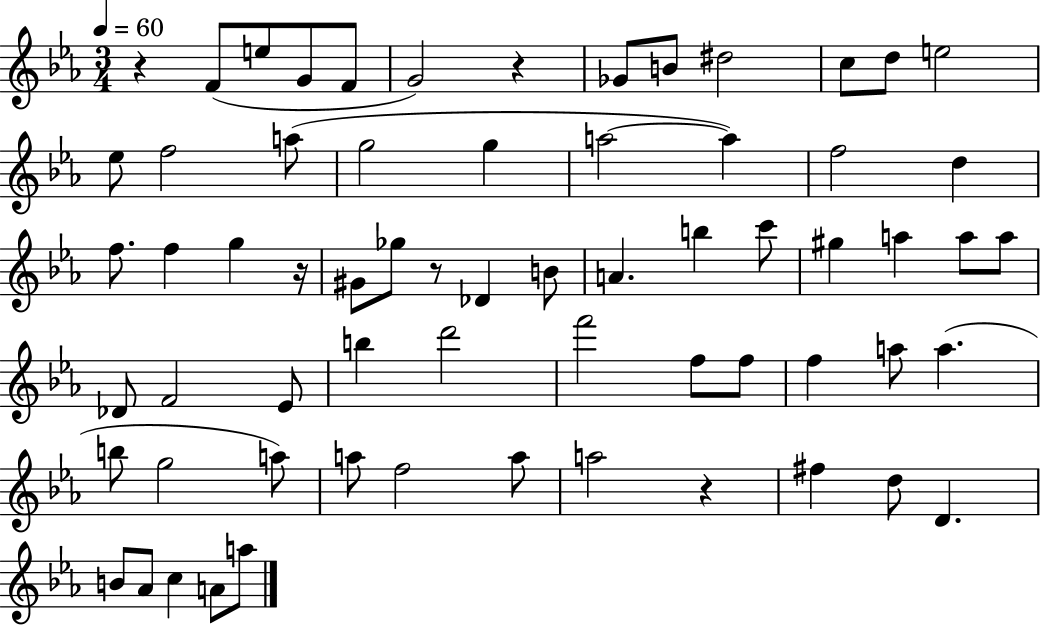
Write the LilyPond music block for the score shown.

{
  \clef treble
  \numericTimeSignature
  \time 3/4
  \key ees \major
  \tempo 4 = 60
  r4 f'8( e''8 g'8 f'8 | g'2) r4 | ges'8 b'8 dis''2 | c''8 d''8 e''2 | \break ees''8 f''2 a''8( | g''2 g''4 | a''2~ a''4) | f''2 d''4 | \break f''8. f''4 g''4 r16 | gis'8 ges''8 r8 des'4 b'8 | a'4. b''4 c'''8 | gis''4 a''4 a''8 a''8 | \break des'8 f'2 ees'8 | b''4 d'''2 | f'''2 f''8 f''8 | f''4 a''8 a''4.( | \break b''8 g''2 a''8) | a''8 f''2 a''8 | a''2 r4 | fis''4 d''8 d'4. | \break b'8 aes'8 c''4 a'8 a''8 | \bar "|."
}